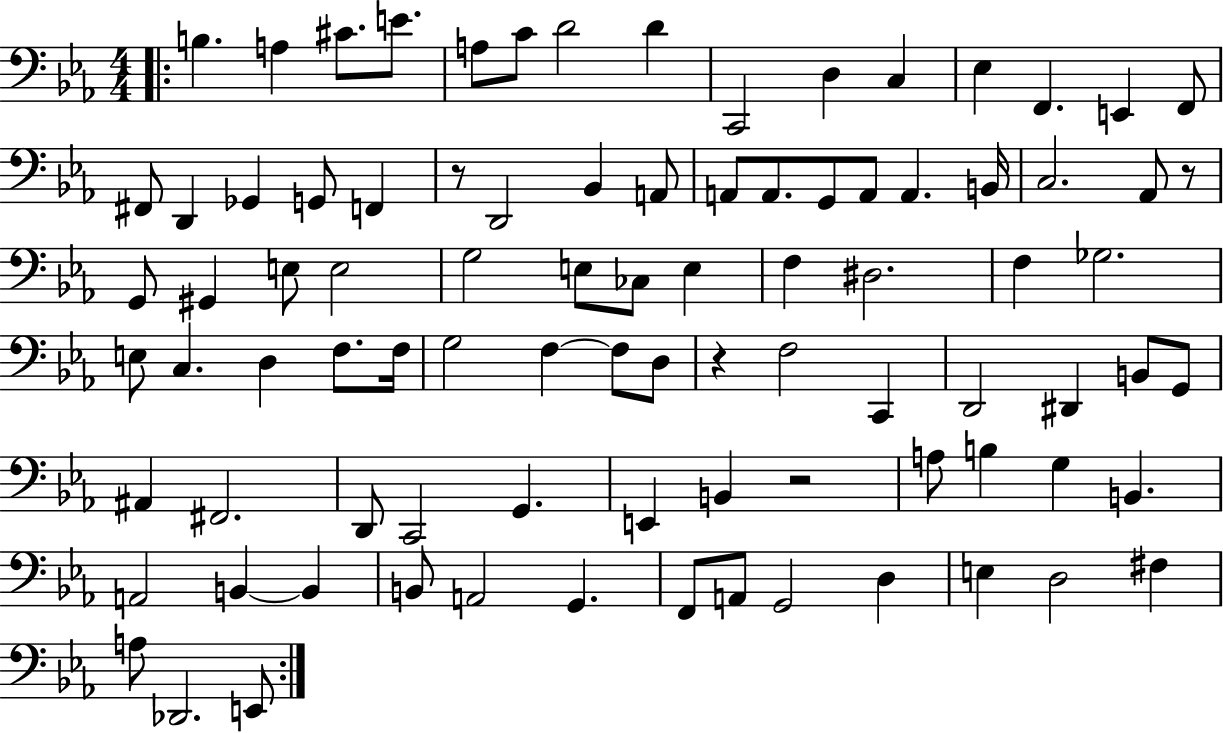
B3/q. A3/q C#4/e. E4/e. A3/e C4/e D4/h D4/q C2/h D3/q C3/q Eb3/q F2/q. E2/q F2/e F#2/e D2/q Gb2/q G2/e F2/q R/e D2/h Bb2/q A2/e A2/e A2/e. G2/e A2/e A2/q. B2/s C3/h. Ab2/e R/e G2/e G#2/q E3/e E3/h G3/h E3/e Cb3/e E3/q F3/q D#3/h. F3/q Gb3/h. E3/e C3/q. D3/q F3/e. F3/s G3/h F3/q F3/e D3/e R/q F3/h C2/q D2/h D#2/q B2/e G2/e A#2/q F#2/h. D2/e C2/h G2/q. E2/q B2/q R/h A3/e B3/q G3/q B2/q. A2/h B2/q B2/q B2/e A2/h G2/q. F2/e A2/e G2/h D3/q E3/q D3/h F#3/q A3/e Db2/h. E2/e